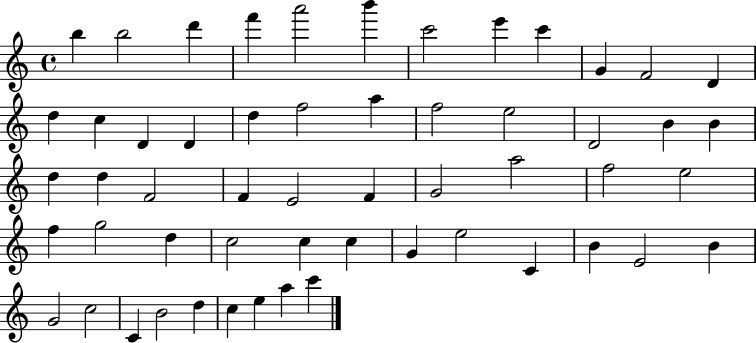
{
  \clef treble
  \time 4/4
  \defaultTimeSignature
  \key c \major
  b''4 b''2 d'''4 | f'''4 a'''2 b'''4 | c'''2 e'''4 c'''4 | g'4 f'2 d'4 | \break d''4 c''4 d'4 d'4 | d''4 f''2 a''4 | f''2 e''2 | d'2 b'4 b'4 | \break d''4 d''4 f'2 | f'4 e'2 f'4 | g'2 a''2 | f''2 e''2 | \break f''4 g''2 d''4 | c''2 c''4 c''4 | g'4 e''2 c'4 | b'4 e'2 b'4 | \break g'2 c''2 | c'4 b'2 d''4 | c''4 e''4 a''4 c'''4 | \bar "|."
}